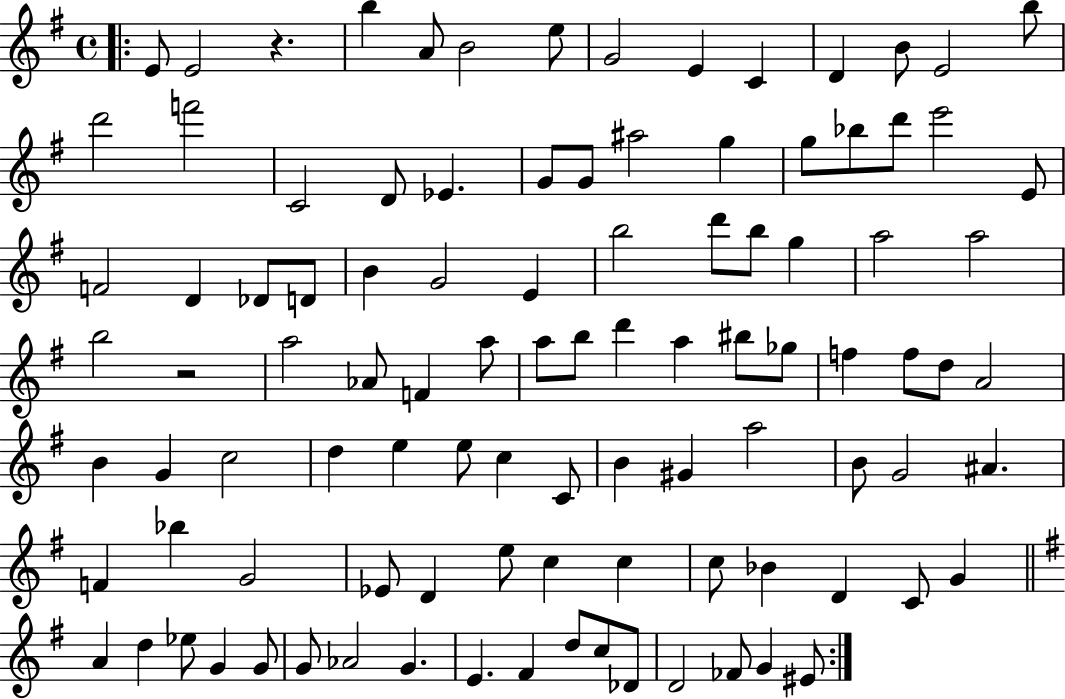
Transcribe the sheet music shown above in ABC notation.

X:1
T:
M:C
L:1/8
K:G
|: E E4 z3 | b2 A B4 e | G4 E2 C2 | D2 B E4 b |
d'4 =f'4 | C4 D _E3 | G G ^a4 g2 | g _b d' e'4 E |
=F4 D2 _D =D | B2 G4 E2 | b4 d' b g2 | a4 a4 |
b4 z4 | a4 _A =F2 =a | a b d'2 a2 ^b _g | =f2 =f d A4 |
B2 G2 c4 | d2 e2 e c2 C | B2 ^G2 a4 | B G4 ^A3 |
=F2 _b2 G4 | _E D2 =e c2 c2 | c _B2 D2 C G2 ||
K:G
A2 d2 _e G2 G | G _A4 G3 | E3 F2 d c _D | D4 _F G2 ^E :|